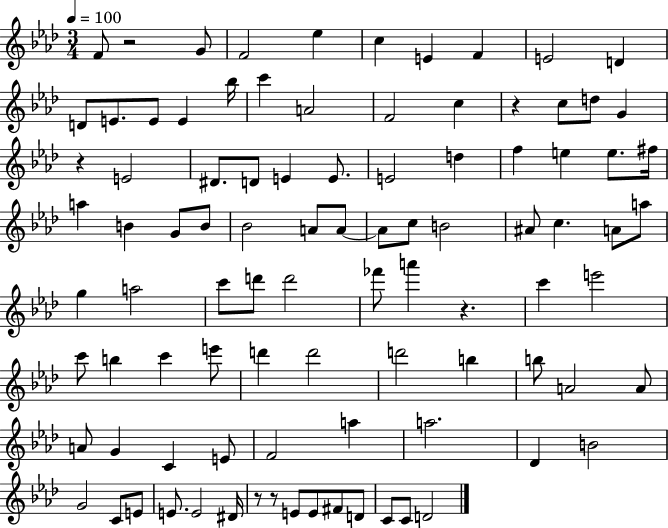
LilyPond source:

{
  \clef treble
  \numericTimeSignature
  \time 3/4
  \key aes \major
  \tempo 4 = 100
  f'8 r2 g'8 | f'2 ees''4 | c''4 e'4 f'4 | e'2 d'4 | \break d'8 e'8. e'8 e'4 bes''16 | c'''4 a'2 | f'2 c''4 | r4 c''8 d''8 g'4 | \break r4 e'2 | dis'8. d'8 e'4 e'8. | e'2 d''4 | f''4 e''4 e''8. fis''16 | \break a''4 b'4 g'8 b'8 | bes'2 a'8 a'8~ | a'8 c''8 b'2 | ais'8 c''4. a'8 a''8 | \break g''4 a''2 | c'''8 d'''8 d'''2 | fes'''8 a'''4 r4. | c'''4 e'''2 | \break c'''8 b''4 c'''4 e'''8 | d'''4 d'''2 | d'''2 b''4 | b''8 a'2 a'8 | \break a'8 g'4 c'4 e'8 | f'2 a''4 | a''2. | des'4 b'2 | \break g'2 c'8 e'8 | e'8. e'2 dis'16 | r8 r8 e'8 e'8 fis'8 d'8 | c'8 c'8 d'2 | \break \bar "|."
}